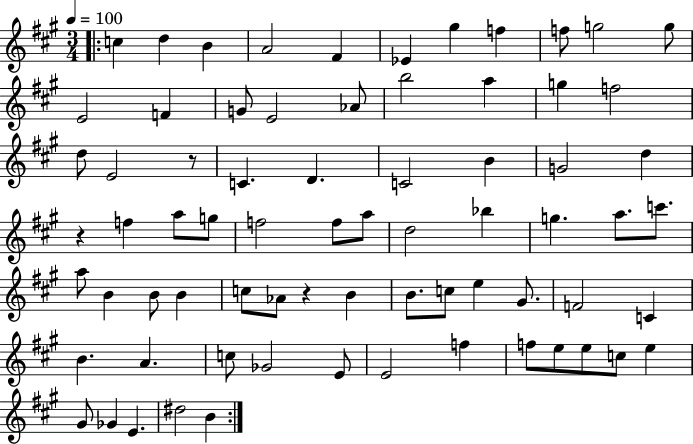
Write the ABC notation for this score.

X:1
T:
M:3/4
L:1/8
Q:1/4=100
K:A
|: =c2 d2 B2 | A4 F2 | _E2 g2 =f2 | =f =g4 =g |
E4 =F2 | =G E4 _A | b4 a2 | =g2 =f4 |
d E4 z | =C3 D3 | =C4 B2 | =G4 d2 |
z2 =f2 a =g | =f4 =f a | d4 _b2 | =g3 a3/2 =c'3/2 |
a B2 B B2 | =c _A z2 B2 | B3/2 =c e2 G3/2 | =F4 =C2 |
B3 A3 | =c _G4 E | E4 =f2 | =f e e =c e2 |
G _G2 E3 | ^d4 B2 :|